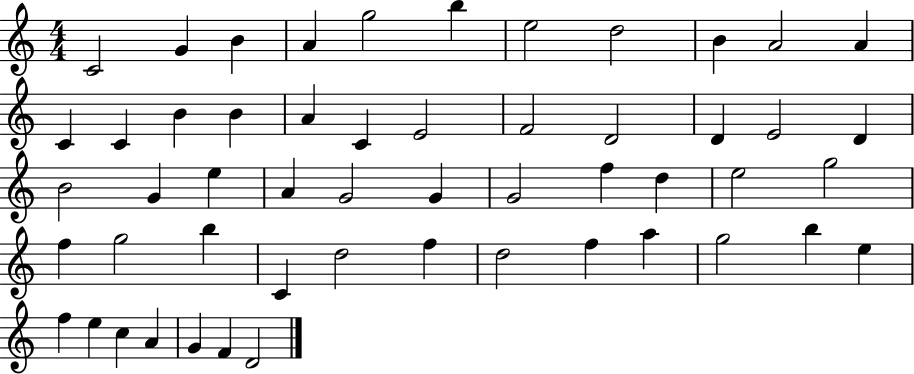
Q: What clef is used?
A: treble